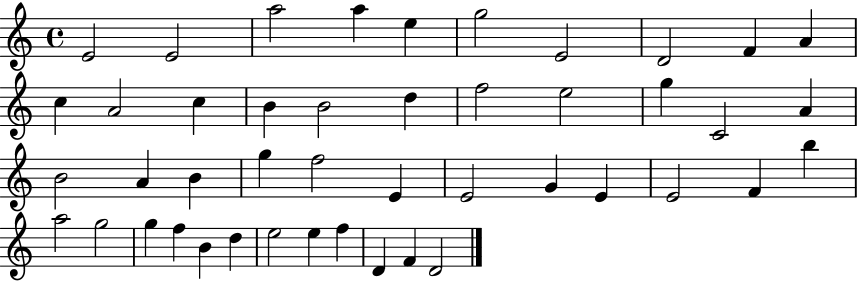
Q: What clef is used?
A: treble